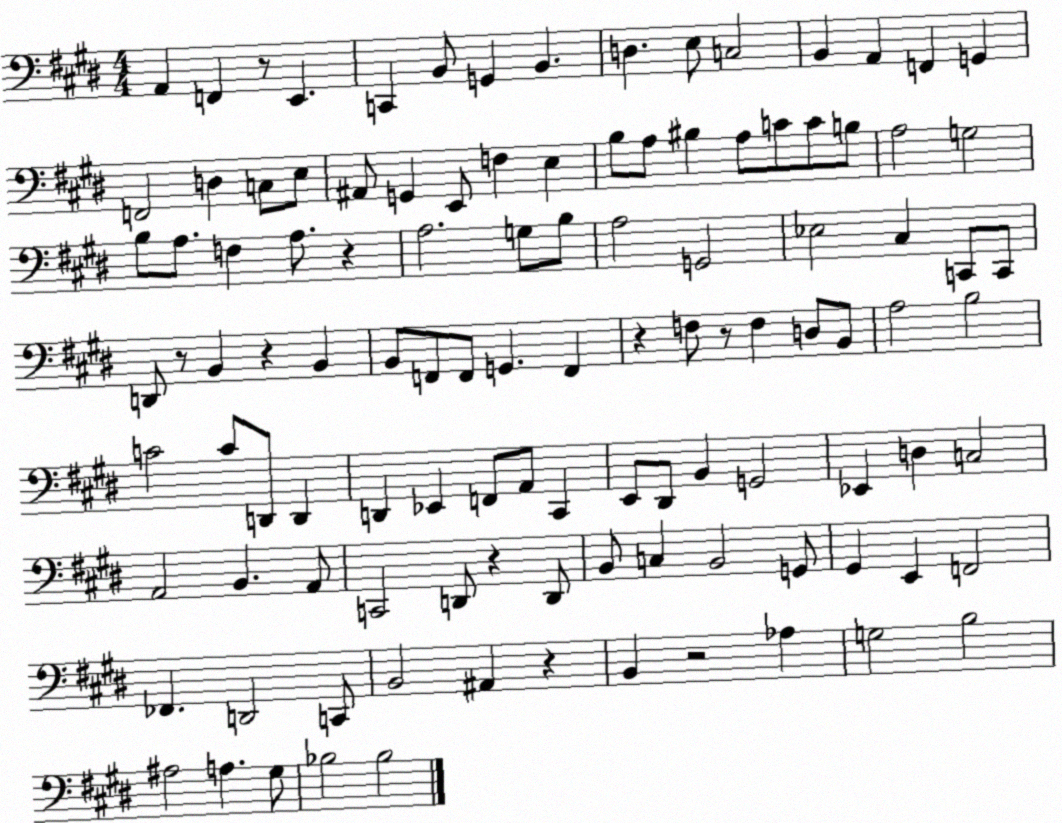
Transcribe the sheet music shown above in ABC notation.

X:1
T:
M:4/4
L:1/8
K:E clef=bass
A,,2 =F,,2 z E,,3 | =C,,2 B,, =G,,2 B,,3 | =D,3 E, =C,4 | B,,2 A,,2 =F,,2 =G,,2 |
=F,,4 =D,2 =C, E, | ^A,, =G,,2 E,, =F,2 E,2 | B, A, ^B,2 A, =C =C =B, | A,4 =G,4 |
B, A,3/2 =F,2 A,3/2 z2 | A,6 =G, B, | A,4 =G,,4 | _E,4 C,2 =C,, =C,, |
=D,, z B,,2 z2 B,,2 | B,, =F,, =F,, =G,,3 =F,,2 | z2 =F, z =F,2 =D, B,, | A,4 B,4 |
=C4 =C =D,, =D,,2 | =D,,2 _E,,2 =F,, A,, C,,2 | E,, D,, B,,2 =G,,4 | _E,,2 =D,2 =C,4 |
A,,4 B,,3 A,, | =C,,4 =D,, z2 =D,, | B,, =C,2 B,,4 =G,, | G,,2 E,,2 =F,,4 |
_F,,3 =D,,4 =C,, | B,,4 ^A,,2 z2 | B,,2 z4 _A,2 | =G,4 B,4 |
^A,4 =A,3 G, | _B,4 _B,4 |]